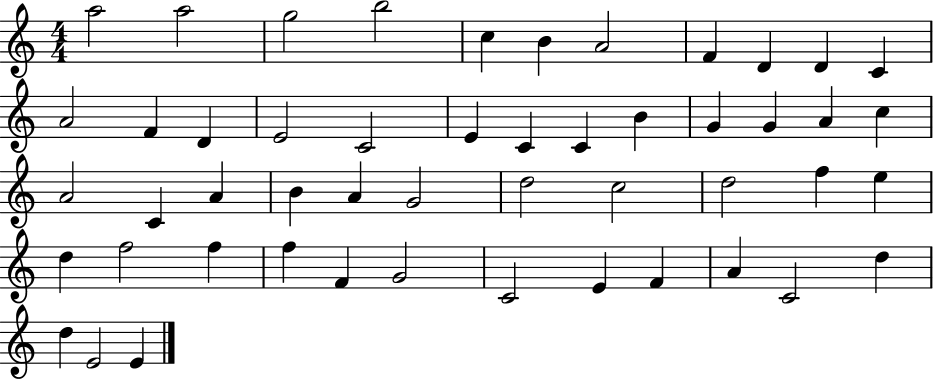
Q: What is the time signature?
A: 4/4